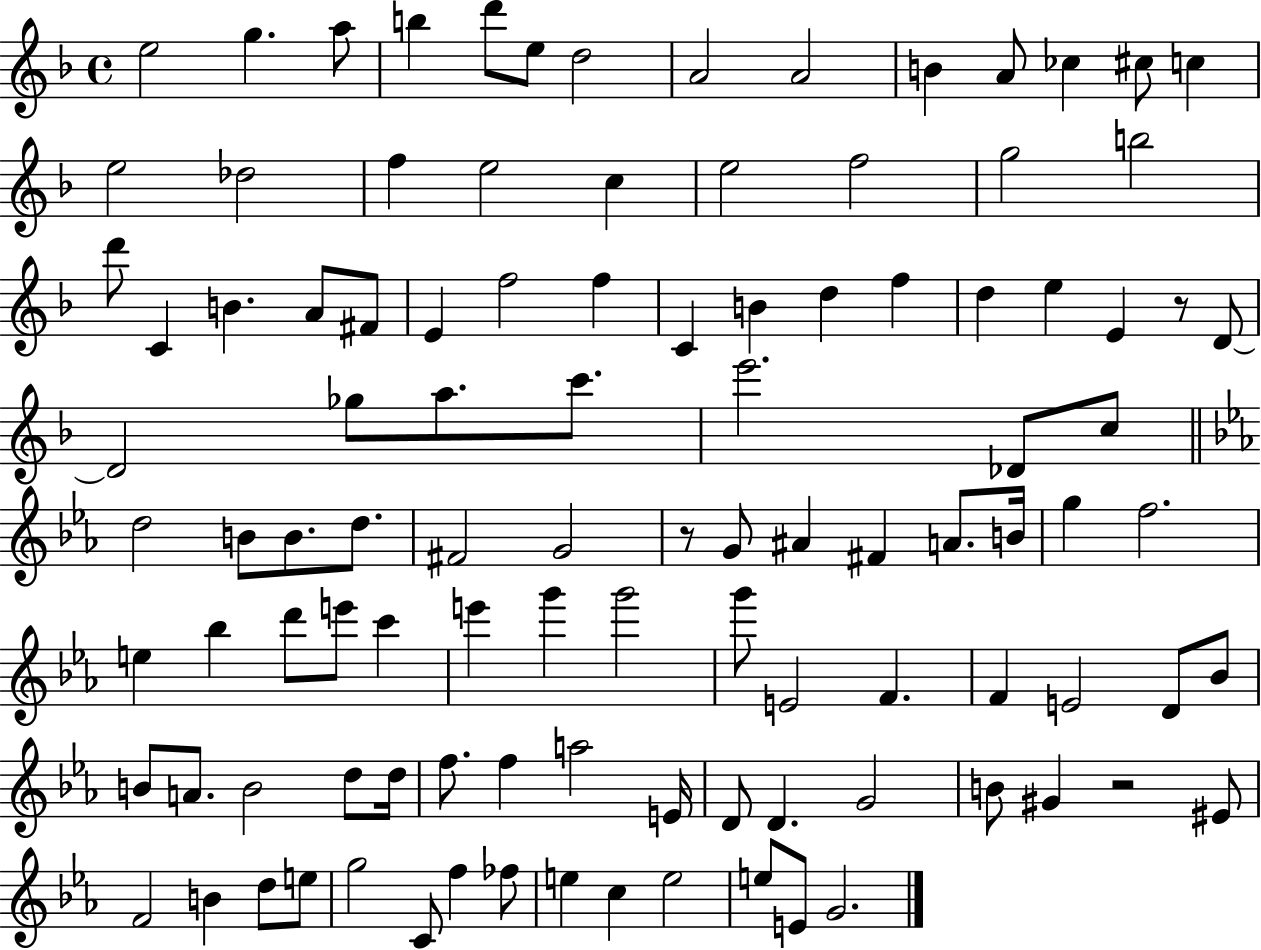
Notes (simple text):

E5/h G5/q. A5/e B5/q D6/e E5/e D5/h A4/h A4/h B4/q A4/e Cb5/q C#5/e C5/q E5/h Db5/h F5/q E5/h C5/q E5/h F5/h G5/h B5/h D6/e C4/q B4/q. A4/e F#4/e E4/q F5/h F5/q C4/q B4/q D5/q F5/q D5/q E5/q E4/q R/e D4/e D4/h Gb5/e A5/e. C6/e. E6/h. Db4/e C5/e D5/h B4/e B4/e. D5/e. F#4/h G4/h R/e G4/e A#4/q F#4/q A4/e. B4/s G5/q F5/h. E5/q Bb5/q D6/e E6/e C6/q E6/q G6/q G6/h G6/e E4/h F4/q. F4/q E4/h D4/e Bb4/e B4/e A4/e. B4/h D5/e D5/s F5/e. F5/q A5/h E4/s D4/e D4/q. G4/h B4/e G#4/q R/h E#4/e F4/h B4/q D5/e E5/e G5/h C4/e F5/q Fb5/e E5/q C5/q E5/h E5/e E4/e G4/h.